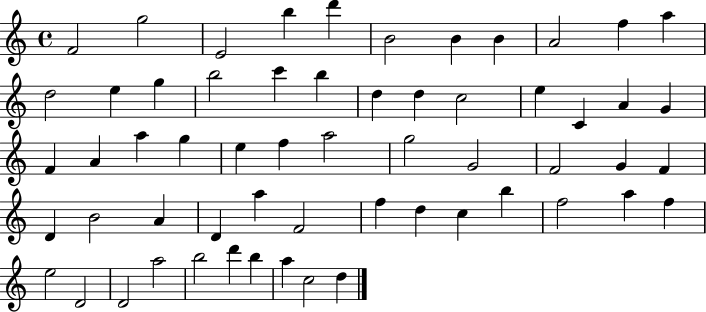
{
  \clef treble
  \time 4/4
  \defaultTimeSignature
  \key c \major
  f'2 g''2 | e'2 b''4 d'''4 | b'2 b'4 b'4 | a'2 f''4 a''4 | \break d''2 e''4 g''4 | b''2 c'''4 b''4 | d''4 d''4 c''2 | e''4 c'4 a'4 g'4 | \break f'4 a'4 a''4 g''4 | e''4 f''4 a''2 | g''2 g'2 | f'2 g'4 f'4 | \break d'4 b'2 a'4 | d'4 a''4 f'2 | f''4 d''4 c''4 b''4 | f''2 a''4 f''4 | \break e''2 d'2 | d'2 a''2 | b''2 d'''4 b''4 | a''4 c''2 d''4 | \break \bar "|."
}